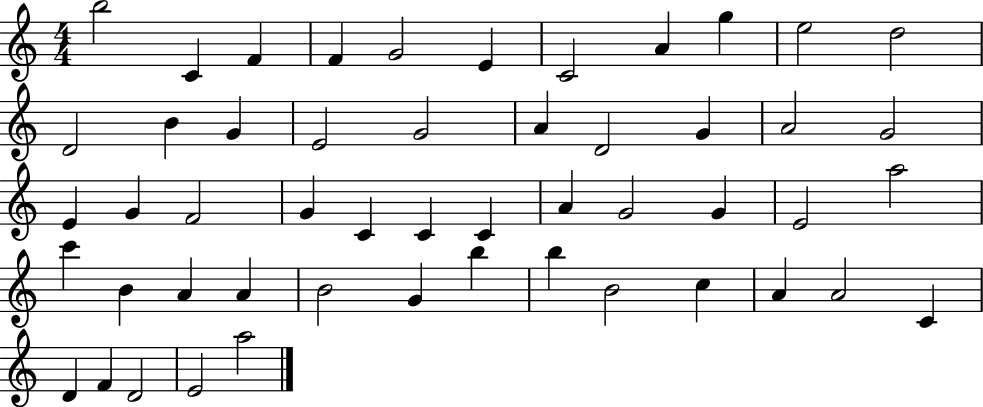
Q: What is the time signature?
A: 4/4